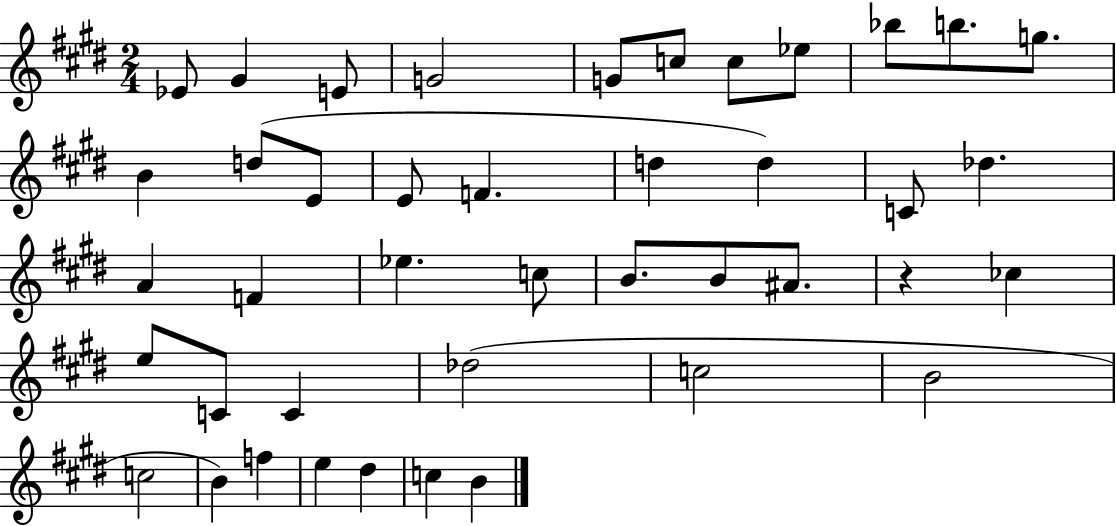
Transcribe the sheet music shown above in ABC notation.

X:1
T:
M:2/4
L:1/8
K:E
_E G2 =E | =G4 | =G =c =c _e | _b =b3/2 =g3/2 |
B2 (=d E | E =F3 | =d2 =d2) | =C _d3 |
A2 =F2 | _e3 =c | B3/2 B ^A3/2 | z2 _c2 |
e =C =C2 | (_d4 | =c4 | B4 |
=c4 | B2) =f2 | e2 d2 | =c2 B2 |]